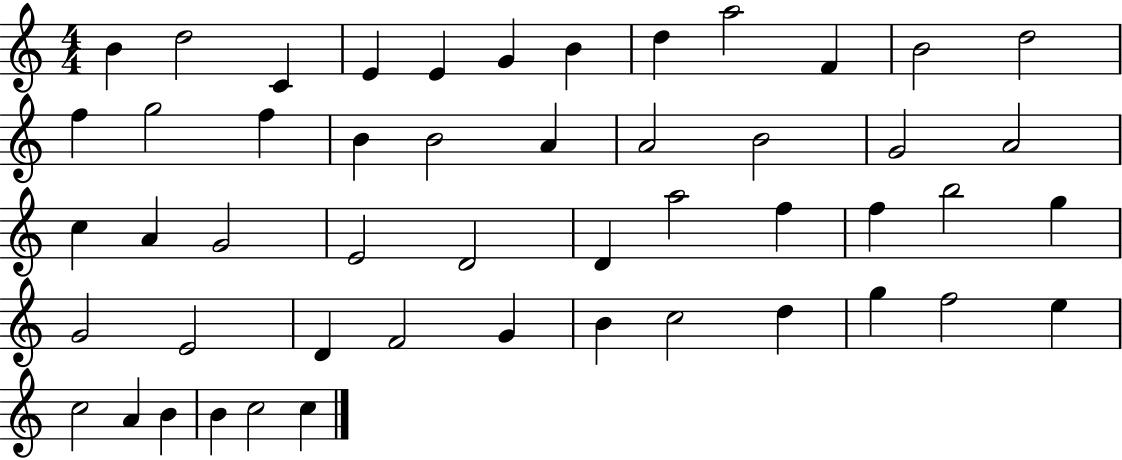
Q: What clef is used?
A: treble